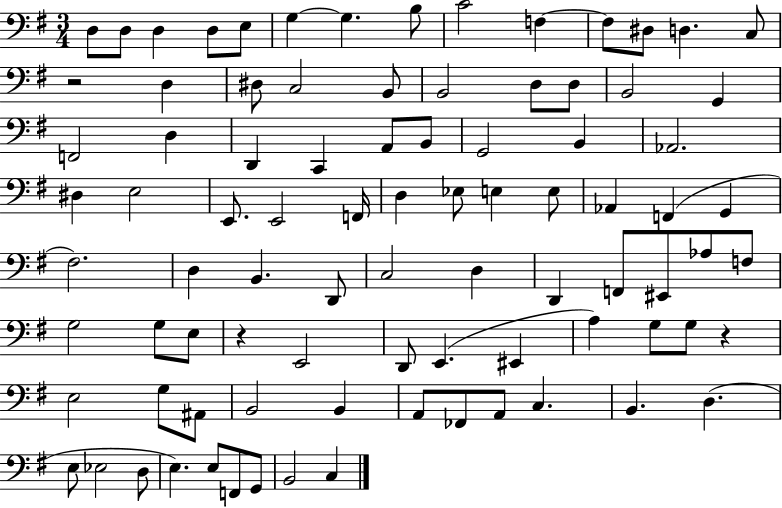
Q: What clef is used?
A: bass